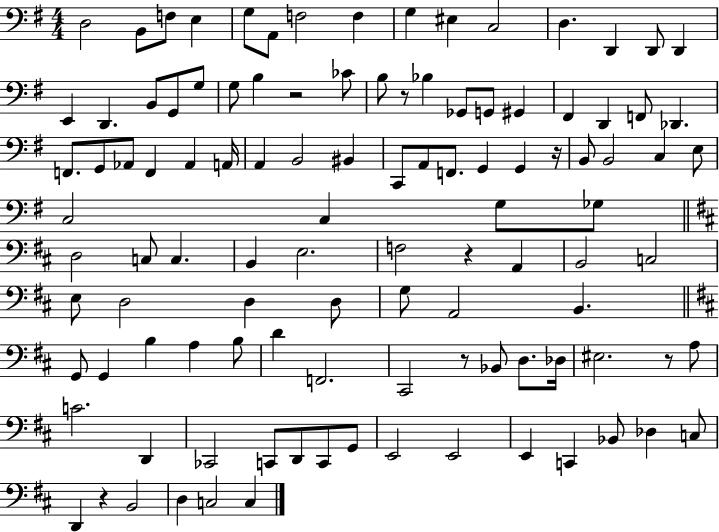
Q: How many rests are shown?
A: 7